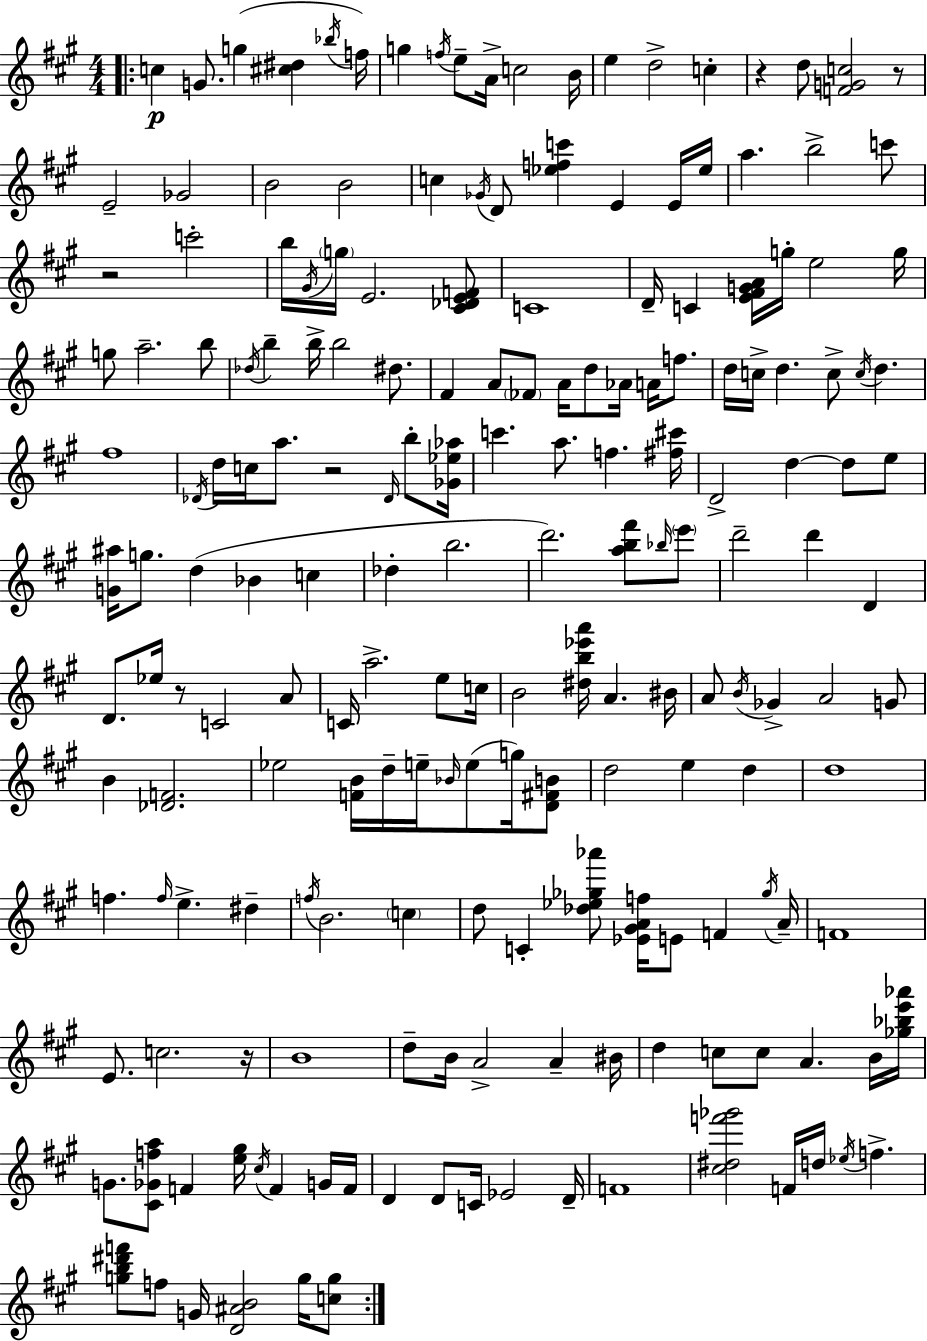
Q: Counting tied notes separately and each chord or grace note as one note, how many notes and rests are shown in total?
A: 188